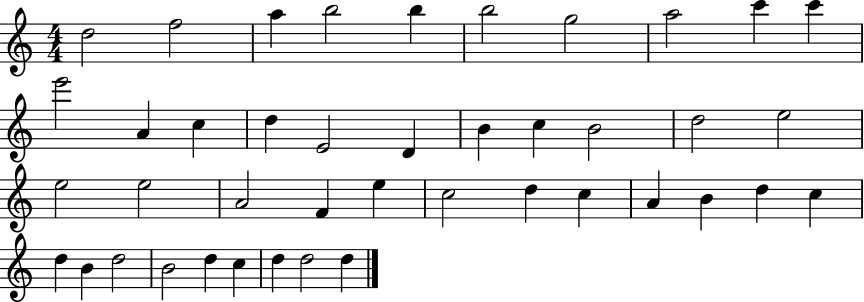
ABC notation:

X:1
T:
M:4/4
L:1/8
K:C
d4 f4 | a2 b4 b2 | b4 g4 | a4 c'2 c'2 |
e'4 A2 c2 | d2 E4 D2 | B2 c2 B4 | d4 e4 |
e4 e4 | A4 F2 e2 | c4 d2 c2 | A2 B2 d2 c2 |
d2 B2 d4 | B4 d2 c2 | d2 d4 d2 |]